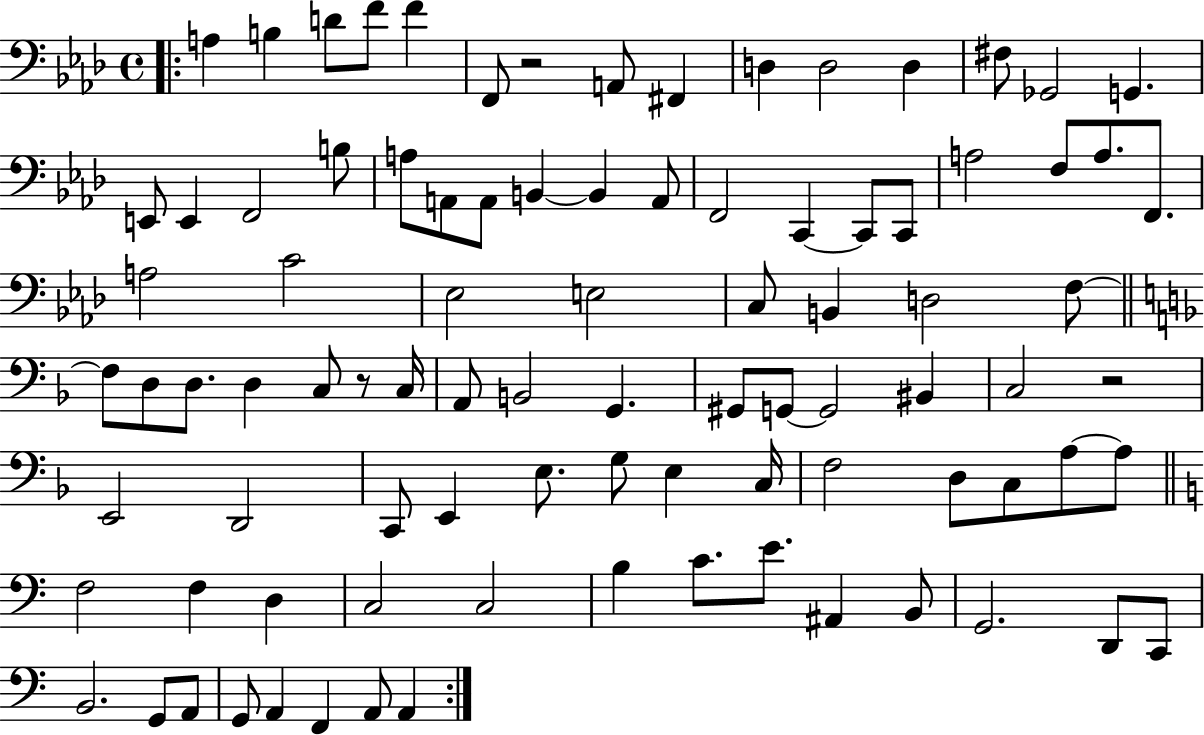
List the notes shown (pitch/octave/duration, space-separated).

A3/q B3/q D4/e F4/e F4/q F2/e R/h A2/e F#2/q D3/q D3/h D3/q F#3/e Gb2/h G2/q. E2/e E2/q F2/h B3/e A3/e A2/e A2/e B2/q B2/q A2/e F2/h C2/q C2/e C2/e A3/h F3/e A3/e. F2/e. A3/h C4/h Eb3/h E3/h C3/e B2/q D3/h F3/e F3/e D3/e D3/e. D3/q C3/e R/e C3/s A2/e B2/h G2/q. G#2/e G2/e G2/h B#2/q C3/h R/h E2/h D2/h C2/e E2/q E3/e. G3/e E3/q C3/s F3/h D3/e C3/e A3/e A3/e F3/h F3/q D3/q C3/h C3/h B3/q C4/e. E4/e. A#2/q B2/e G2/h. D2/e C2/e B2/h. G2/e A2/e G2/e A2/q F2/q A2/e A2/q